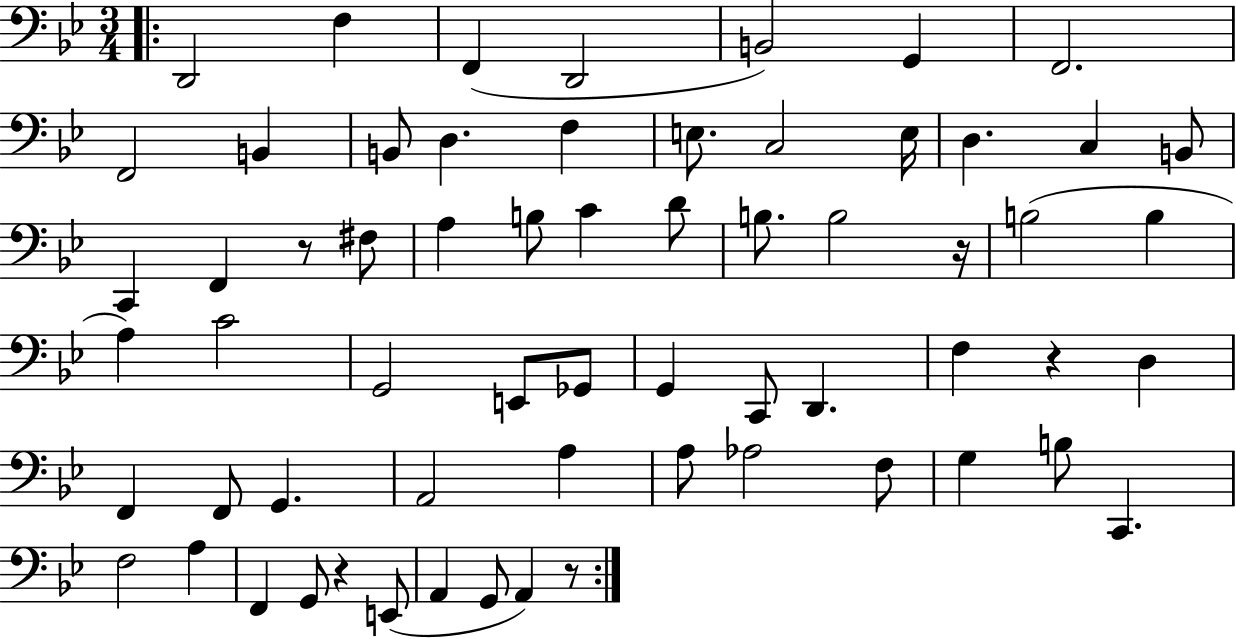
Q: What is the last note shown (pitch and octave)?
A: A2